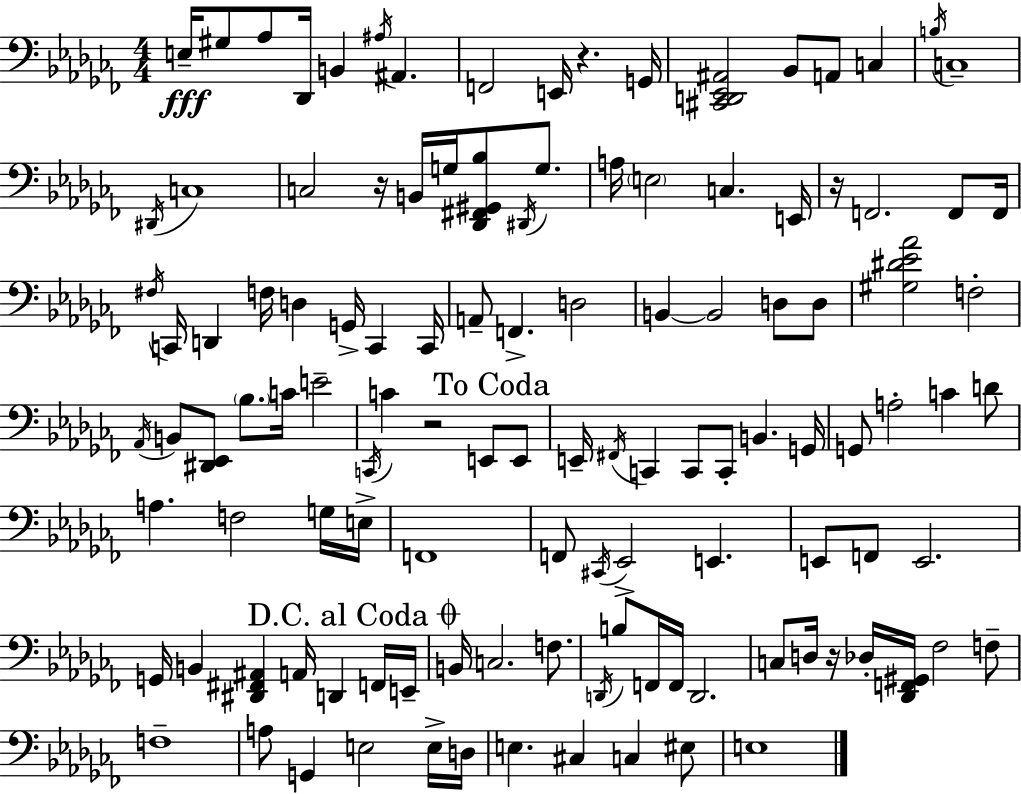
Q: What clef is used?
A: bass